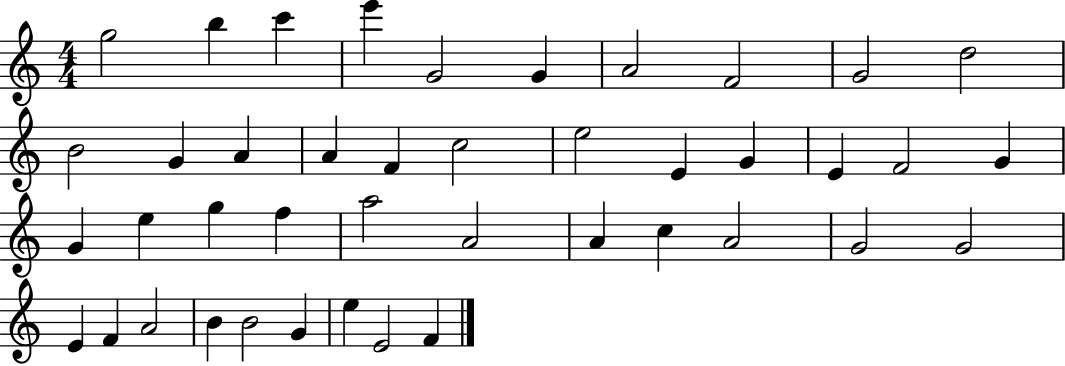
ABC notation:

X:1
T:
M:4/4
L:1/8
K:C
g4 b2 c'2 | e'2 G4 G2 | A4 F4 | G4 d4 |
B4 G2 A2 | A2 F2 c4 | e4 E2 G2 | E2 F4 G2 |
G2 e2 g2 f2 | a4 A4 | A2 c2 A4 | G4 G4 |
E2 F2 A4 | B2 B4 G2 | e2 E4 F2 |]